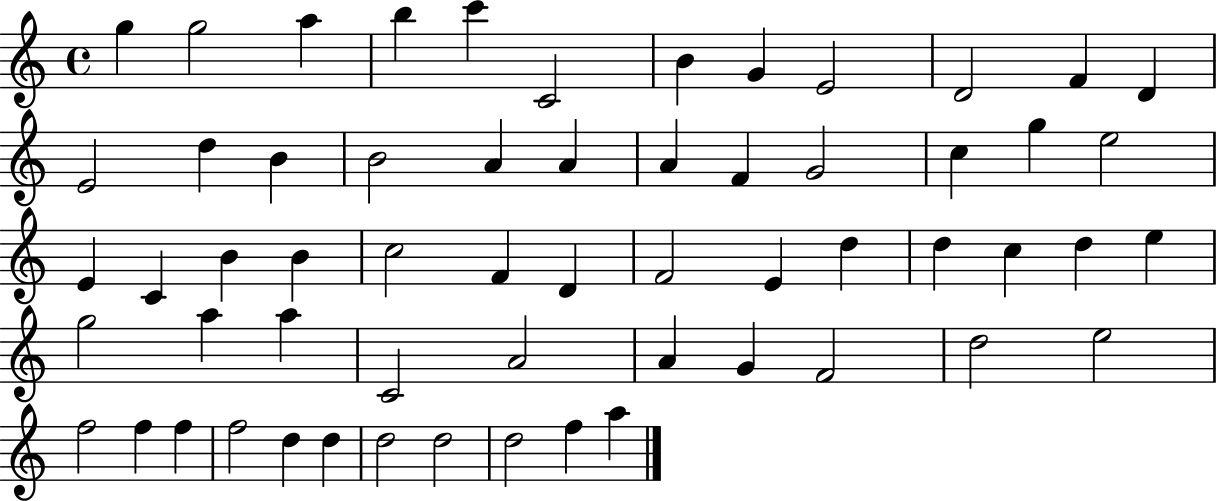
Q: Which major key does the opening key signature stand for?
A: C major